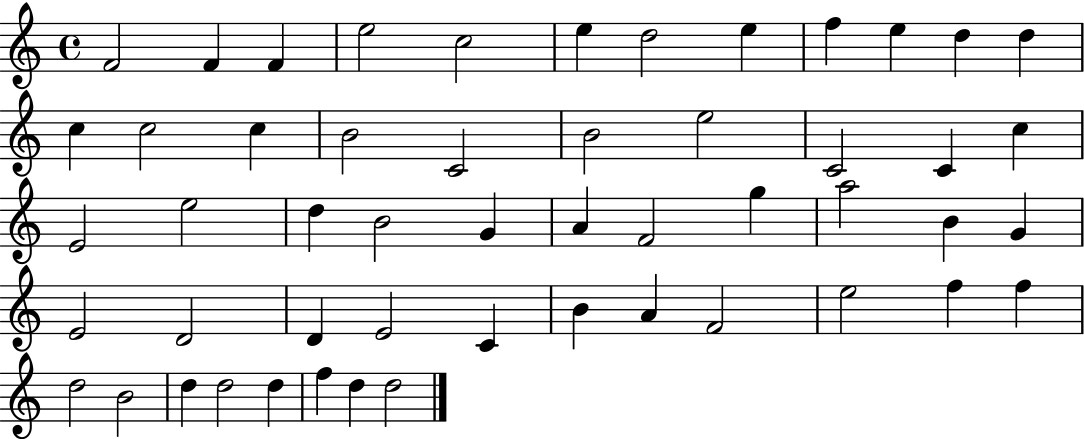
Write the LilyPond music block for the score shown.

{
  \clef treble
  \time 4/4
  \defaultTimeSignature
  \key c \major
  f'2 f'4 f'4 | e''2 c''2 | e''4 d''2 e''4 | f''4 e''4 d''4 d''4 | \break c''4 c''2 c''4 | b'2 c'2 | b'2 e''2 | c'2 c'4 c''4 | \break e'2 e''2 | d''4 b'2 g'4 | a'4 f'2 g''4 | a''2 b'4 g'4 | \break e'2 d'2 | d'4 e'2 c'4 | b'4 a'4 f'2 | e''2 f''4 f''4 | \break d''2 b'2 | d''4 d''2 d''4 | f''4 d''4 d''2 | \bar "|."
}